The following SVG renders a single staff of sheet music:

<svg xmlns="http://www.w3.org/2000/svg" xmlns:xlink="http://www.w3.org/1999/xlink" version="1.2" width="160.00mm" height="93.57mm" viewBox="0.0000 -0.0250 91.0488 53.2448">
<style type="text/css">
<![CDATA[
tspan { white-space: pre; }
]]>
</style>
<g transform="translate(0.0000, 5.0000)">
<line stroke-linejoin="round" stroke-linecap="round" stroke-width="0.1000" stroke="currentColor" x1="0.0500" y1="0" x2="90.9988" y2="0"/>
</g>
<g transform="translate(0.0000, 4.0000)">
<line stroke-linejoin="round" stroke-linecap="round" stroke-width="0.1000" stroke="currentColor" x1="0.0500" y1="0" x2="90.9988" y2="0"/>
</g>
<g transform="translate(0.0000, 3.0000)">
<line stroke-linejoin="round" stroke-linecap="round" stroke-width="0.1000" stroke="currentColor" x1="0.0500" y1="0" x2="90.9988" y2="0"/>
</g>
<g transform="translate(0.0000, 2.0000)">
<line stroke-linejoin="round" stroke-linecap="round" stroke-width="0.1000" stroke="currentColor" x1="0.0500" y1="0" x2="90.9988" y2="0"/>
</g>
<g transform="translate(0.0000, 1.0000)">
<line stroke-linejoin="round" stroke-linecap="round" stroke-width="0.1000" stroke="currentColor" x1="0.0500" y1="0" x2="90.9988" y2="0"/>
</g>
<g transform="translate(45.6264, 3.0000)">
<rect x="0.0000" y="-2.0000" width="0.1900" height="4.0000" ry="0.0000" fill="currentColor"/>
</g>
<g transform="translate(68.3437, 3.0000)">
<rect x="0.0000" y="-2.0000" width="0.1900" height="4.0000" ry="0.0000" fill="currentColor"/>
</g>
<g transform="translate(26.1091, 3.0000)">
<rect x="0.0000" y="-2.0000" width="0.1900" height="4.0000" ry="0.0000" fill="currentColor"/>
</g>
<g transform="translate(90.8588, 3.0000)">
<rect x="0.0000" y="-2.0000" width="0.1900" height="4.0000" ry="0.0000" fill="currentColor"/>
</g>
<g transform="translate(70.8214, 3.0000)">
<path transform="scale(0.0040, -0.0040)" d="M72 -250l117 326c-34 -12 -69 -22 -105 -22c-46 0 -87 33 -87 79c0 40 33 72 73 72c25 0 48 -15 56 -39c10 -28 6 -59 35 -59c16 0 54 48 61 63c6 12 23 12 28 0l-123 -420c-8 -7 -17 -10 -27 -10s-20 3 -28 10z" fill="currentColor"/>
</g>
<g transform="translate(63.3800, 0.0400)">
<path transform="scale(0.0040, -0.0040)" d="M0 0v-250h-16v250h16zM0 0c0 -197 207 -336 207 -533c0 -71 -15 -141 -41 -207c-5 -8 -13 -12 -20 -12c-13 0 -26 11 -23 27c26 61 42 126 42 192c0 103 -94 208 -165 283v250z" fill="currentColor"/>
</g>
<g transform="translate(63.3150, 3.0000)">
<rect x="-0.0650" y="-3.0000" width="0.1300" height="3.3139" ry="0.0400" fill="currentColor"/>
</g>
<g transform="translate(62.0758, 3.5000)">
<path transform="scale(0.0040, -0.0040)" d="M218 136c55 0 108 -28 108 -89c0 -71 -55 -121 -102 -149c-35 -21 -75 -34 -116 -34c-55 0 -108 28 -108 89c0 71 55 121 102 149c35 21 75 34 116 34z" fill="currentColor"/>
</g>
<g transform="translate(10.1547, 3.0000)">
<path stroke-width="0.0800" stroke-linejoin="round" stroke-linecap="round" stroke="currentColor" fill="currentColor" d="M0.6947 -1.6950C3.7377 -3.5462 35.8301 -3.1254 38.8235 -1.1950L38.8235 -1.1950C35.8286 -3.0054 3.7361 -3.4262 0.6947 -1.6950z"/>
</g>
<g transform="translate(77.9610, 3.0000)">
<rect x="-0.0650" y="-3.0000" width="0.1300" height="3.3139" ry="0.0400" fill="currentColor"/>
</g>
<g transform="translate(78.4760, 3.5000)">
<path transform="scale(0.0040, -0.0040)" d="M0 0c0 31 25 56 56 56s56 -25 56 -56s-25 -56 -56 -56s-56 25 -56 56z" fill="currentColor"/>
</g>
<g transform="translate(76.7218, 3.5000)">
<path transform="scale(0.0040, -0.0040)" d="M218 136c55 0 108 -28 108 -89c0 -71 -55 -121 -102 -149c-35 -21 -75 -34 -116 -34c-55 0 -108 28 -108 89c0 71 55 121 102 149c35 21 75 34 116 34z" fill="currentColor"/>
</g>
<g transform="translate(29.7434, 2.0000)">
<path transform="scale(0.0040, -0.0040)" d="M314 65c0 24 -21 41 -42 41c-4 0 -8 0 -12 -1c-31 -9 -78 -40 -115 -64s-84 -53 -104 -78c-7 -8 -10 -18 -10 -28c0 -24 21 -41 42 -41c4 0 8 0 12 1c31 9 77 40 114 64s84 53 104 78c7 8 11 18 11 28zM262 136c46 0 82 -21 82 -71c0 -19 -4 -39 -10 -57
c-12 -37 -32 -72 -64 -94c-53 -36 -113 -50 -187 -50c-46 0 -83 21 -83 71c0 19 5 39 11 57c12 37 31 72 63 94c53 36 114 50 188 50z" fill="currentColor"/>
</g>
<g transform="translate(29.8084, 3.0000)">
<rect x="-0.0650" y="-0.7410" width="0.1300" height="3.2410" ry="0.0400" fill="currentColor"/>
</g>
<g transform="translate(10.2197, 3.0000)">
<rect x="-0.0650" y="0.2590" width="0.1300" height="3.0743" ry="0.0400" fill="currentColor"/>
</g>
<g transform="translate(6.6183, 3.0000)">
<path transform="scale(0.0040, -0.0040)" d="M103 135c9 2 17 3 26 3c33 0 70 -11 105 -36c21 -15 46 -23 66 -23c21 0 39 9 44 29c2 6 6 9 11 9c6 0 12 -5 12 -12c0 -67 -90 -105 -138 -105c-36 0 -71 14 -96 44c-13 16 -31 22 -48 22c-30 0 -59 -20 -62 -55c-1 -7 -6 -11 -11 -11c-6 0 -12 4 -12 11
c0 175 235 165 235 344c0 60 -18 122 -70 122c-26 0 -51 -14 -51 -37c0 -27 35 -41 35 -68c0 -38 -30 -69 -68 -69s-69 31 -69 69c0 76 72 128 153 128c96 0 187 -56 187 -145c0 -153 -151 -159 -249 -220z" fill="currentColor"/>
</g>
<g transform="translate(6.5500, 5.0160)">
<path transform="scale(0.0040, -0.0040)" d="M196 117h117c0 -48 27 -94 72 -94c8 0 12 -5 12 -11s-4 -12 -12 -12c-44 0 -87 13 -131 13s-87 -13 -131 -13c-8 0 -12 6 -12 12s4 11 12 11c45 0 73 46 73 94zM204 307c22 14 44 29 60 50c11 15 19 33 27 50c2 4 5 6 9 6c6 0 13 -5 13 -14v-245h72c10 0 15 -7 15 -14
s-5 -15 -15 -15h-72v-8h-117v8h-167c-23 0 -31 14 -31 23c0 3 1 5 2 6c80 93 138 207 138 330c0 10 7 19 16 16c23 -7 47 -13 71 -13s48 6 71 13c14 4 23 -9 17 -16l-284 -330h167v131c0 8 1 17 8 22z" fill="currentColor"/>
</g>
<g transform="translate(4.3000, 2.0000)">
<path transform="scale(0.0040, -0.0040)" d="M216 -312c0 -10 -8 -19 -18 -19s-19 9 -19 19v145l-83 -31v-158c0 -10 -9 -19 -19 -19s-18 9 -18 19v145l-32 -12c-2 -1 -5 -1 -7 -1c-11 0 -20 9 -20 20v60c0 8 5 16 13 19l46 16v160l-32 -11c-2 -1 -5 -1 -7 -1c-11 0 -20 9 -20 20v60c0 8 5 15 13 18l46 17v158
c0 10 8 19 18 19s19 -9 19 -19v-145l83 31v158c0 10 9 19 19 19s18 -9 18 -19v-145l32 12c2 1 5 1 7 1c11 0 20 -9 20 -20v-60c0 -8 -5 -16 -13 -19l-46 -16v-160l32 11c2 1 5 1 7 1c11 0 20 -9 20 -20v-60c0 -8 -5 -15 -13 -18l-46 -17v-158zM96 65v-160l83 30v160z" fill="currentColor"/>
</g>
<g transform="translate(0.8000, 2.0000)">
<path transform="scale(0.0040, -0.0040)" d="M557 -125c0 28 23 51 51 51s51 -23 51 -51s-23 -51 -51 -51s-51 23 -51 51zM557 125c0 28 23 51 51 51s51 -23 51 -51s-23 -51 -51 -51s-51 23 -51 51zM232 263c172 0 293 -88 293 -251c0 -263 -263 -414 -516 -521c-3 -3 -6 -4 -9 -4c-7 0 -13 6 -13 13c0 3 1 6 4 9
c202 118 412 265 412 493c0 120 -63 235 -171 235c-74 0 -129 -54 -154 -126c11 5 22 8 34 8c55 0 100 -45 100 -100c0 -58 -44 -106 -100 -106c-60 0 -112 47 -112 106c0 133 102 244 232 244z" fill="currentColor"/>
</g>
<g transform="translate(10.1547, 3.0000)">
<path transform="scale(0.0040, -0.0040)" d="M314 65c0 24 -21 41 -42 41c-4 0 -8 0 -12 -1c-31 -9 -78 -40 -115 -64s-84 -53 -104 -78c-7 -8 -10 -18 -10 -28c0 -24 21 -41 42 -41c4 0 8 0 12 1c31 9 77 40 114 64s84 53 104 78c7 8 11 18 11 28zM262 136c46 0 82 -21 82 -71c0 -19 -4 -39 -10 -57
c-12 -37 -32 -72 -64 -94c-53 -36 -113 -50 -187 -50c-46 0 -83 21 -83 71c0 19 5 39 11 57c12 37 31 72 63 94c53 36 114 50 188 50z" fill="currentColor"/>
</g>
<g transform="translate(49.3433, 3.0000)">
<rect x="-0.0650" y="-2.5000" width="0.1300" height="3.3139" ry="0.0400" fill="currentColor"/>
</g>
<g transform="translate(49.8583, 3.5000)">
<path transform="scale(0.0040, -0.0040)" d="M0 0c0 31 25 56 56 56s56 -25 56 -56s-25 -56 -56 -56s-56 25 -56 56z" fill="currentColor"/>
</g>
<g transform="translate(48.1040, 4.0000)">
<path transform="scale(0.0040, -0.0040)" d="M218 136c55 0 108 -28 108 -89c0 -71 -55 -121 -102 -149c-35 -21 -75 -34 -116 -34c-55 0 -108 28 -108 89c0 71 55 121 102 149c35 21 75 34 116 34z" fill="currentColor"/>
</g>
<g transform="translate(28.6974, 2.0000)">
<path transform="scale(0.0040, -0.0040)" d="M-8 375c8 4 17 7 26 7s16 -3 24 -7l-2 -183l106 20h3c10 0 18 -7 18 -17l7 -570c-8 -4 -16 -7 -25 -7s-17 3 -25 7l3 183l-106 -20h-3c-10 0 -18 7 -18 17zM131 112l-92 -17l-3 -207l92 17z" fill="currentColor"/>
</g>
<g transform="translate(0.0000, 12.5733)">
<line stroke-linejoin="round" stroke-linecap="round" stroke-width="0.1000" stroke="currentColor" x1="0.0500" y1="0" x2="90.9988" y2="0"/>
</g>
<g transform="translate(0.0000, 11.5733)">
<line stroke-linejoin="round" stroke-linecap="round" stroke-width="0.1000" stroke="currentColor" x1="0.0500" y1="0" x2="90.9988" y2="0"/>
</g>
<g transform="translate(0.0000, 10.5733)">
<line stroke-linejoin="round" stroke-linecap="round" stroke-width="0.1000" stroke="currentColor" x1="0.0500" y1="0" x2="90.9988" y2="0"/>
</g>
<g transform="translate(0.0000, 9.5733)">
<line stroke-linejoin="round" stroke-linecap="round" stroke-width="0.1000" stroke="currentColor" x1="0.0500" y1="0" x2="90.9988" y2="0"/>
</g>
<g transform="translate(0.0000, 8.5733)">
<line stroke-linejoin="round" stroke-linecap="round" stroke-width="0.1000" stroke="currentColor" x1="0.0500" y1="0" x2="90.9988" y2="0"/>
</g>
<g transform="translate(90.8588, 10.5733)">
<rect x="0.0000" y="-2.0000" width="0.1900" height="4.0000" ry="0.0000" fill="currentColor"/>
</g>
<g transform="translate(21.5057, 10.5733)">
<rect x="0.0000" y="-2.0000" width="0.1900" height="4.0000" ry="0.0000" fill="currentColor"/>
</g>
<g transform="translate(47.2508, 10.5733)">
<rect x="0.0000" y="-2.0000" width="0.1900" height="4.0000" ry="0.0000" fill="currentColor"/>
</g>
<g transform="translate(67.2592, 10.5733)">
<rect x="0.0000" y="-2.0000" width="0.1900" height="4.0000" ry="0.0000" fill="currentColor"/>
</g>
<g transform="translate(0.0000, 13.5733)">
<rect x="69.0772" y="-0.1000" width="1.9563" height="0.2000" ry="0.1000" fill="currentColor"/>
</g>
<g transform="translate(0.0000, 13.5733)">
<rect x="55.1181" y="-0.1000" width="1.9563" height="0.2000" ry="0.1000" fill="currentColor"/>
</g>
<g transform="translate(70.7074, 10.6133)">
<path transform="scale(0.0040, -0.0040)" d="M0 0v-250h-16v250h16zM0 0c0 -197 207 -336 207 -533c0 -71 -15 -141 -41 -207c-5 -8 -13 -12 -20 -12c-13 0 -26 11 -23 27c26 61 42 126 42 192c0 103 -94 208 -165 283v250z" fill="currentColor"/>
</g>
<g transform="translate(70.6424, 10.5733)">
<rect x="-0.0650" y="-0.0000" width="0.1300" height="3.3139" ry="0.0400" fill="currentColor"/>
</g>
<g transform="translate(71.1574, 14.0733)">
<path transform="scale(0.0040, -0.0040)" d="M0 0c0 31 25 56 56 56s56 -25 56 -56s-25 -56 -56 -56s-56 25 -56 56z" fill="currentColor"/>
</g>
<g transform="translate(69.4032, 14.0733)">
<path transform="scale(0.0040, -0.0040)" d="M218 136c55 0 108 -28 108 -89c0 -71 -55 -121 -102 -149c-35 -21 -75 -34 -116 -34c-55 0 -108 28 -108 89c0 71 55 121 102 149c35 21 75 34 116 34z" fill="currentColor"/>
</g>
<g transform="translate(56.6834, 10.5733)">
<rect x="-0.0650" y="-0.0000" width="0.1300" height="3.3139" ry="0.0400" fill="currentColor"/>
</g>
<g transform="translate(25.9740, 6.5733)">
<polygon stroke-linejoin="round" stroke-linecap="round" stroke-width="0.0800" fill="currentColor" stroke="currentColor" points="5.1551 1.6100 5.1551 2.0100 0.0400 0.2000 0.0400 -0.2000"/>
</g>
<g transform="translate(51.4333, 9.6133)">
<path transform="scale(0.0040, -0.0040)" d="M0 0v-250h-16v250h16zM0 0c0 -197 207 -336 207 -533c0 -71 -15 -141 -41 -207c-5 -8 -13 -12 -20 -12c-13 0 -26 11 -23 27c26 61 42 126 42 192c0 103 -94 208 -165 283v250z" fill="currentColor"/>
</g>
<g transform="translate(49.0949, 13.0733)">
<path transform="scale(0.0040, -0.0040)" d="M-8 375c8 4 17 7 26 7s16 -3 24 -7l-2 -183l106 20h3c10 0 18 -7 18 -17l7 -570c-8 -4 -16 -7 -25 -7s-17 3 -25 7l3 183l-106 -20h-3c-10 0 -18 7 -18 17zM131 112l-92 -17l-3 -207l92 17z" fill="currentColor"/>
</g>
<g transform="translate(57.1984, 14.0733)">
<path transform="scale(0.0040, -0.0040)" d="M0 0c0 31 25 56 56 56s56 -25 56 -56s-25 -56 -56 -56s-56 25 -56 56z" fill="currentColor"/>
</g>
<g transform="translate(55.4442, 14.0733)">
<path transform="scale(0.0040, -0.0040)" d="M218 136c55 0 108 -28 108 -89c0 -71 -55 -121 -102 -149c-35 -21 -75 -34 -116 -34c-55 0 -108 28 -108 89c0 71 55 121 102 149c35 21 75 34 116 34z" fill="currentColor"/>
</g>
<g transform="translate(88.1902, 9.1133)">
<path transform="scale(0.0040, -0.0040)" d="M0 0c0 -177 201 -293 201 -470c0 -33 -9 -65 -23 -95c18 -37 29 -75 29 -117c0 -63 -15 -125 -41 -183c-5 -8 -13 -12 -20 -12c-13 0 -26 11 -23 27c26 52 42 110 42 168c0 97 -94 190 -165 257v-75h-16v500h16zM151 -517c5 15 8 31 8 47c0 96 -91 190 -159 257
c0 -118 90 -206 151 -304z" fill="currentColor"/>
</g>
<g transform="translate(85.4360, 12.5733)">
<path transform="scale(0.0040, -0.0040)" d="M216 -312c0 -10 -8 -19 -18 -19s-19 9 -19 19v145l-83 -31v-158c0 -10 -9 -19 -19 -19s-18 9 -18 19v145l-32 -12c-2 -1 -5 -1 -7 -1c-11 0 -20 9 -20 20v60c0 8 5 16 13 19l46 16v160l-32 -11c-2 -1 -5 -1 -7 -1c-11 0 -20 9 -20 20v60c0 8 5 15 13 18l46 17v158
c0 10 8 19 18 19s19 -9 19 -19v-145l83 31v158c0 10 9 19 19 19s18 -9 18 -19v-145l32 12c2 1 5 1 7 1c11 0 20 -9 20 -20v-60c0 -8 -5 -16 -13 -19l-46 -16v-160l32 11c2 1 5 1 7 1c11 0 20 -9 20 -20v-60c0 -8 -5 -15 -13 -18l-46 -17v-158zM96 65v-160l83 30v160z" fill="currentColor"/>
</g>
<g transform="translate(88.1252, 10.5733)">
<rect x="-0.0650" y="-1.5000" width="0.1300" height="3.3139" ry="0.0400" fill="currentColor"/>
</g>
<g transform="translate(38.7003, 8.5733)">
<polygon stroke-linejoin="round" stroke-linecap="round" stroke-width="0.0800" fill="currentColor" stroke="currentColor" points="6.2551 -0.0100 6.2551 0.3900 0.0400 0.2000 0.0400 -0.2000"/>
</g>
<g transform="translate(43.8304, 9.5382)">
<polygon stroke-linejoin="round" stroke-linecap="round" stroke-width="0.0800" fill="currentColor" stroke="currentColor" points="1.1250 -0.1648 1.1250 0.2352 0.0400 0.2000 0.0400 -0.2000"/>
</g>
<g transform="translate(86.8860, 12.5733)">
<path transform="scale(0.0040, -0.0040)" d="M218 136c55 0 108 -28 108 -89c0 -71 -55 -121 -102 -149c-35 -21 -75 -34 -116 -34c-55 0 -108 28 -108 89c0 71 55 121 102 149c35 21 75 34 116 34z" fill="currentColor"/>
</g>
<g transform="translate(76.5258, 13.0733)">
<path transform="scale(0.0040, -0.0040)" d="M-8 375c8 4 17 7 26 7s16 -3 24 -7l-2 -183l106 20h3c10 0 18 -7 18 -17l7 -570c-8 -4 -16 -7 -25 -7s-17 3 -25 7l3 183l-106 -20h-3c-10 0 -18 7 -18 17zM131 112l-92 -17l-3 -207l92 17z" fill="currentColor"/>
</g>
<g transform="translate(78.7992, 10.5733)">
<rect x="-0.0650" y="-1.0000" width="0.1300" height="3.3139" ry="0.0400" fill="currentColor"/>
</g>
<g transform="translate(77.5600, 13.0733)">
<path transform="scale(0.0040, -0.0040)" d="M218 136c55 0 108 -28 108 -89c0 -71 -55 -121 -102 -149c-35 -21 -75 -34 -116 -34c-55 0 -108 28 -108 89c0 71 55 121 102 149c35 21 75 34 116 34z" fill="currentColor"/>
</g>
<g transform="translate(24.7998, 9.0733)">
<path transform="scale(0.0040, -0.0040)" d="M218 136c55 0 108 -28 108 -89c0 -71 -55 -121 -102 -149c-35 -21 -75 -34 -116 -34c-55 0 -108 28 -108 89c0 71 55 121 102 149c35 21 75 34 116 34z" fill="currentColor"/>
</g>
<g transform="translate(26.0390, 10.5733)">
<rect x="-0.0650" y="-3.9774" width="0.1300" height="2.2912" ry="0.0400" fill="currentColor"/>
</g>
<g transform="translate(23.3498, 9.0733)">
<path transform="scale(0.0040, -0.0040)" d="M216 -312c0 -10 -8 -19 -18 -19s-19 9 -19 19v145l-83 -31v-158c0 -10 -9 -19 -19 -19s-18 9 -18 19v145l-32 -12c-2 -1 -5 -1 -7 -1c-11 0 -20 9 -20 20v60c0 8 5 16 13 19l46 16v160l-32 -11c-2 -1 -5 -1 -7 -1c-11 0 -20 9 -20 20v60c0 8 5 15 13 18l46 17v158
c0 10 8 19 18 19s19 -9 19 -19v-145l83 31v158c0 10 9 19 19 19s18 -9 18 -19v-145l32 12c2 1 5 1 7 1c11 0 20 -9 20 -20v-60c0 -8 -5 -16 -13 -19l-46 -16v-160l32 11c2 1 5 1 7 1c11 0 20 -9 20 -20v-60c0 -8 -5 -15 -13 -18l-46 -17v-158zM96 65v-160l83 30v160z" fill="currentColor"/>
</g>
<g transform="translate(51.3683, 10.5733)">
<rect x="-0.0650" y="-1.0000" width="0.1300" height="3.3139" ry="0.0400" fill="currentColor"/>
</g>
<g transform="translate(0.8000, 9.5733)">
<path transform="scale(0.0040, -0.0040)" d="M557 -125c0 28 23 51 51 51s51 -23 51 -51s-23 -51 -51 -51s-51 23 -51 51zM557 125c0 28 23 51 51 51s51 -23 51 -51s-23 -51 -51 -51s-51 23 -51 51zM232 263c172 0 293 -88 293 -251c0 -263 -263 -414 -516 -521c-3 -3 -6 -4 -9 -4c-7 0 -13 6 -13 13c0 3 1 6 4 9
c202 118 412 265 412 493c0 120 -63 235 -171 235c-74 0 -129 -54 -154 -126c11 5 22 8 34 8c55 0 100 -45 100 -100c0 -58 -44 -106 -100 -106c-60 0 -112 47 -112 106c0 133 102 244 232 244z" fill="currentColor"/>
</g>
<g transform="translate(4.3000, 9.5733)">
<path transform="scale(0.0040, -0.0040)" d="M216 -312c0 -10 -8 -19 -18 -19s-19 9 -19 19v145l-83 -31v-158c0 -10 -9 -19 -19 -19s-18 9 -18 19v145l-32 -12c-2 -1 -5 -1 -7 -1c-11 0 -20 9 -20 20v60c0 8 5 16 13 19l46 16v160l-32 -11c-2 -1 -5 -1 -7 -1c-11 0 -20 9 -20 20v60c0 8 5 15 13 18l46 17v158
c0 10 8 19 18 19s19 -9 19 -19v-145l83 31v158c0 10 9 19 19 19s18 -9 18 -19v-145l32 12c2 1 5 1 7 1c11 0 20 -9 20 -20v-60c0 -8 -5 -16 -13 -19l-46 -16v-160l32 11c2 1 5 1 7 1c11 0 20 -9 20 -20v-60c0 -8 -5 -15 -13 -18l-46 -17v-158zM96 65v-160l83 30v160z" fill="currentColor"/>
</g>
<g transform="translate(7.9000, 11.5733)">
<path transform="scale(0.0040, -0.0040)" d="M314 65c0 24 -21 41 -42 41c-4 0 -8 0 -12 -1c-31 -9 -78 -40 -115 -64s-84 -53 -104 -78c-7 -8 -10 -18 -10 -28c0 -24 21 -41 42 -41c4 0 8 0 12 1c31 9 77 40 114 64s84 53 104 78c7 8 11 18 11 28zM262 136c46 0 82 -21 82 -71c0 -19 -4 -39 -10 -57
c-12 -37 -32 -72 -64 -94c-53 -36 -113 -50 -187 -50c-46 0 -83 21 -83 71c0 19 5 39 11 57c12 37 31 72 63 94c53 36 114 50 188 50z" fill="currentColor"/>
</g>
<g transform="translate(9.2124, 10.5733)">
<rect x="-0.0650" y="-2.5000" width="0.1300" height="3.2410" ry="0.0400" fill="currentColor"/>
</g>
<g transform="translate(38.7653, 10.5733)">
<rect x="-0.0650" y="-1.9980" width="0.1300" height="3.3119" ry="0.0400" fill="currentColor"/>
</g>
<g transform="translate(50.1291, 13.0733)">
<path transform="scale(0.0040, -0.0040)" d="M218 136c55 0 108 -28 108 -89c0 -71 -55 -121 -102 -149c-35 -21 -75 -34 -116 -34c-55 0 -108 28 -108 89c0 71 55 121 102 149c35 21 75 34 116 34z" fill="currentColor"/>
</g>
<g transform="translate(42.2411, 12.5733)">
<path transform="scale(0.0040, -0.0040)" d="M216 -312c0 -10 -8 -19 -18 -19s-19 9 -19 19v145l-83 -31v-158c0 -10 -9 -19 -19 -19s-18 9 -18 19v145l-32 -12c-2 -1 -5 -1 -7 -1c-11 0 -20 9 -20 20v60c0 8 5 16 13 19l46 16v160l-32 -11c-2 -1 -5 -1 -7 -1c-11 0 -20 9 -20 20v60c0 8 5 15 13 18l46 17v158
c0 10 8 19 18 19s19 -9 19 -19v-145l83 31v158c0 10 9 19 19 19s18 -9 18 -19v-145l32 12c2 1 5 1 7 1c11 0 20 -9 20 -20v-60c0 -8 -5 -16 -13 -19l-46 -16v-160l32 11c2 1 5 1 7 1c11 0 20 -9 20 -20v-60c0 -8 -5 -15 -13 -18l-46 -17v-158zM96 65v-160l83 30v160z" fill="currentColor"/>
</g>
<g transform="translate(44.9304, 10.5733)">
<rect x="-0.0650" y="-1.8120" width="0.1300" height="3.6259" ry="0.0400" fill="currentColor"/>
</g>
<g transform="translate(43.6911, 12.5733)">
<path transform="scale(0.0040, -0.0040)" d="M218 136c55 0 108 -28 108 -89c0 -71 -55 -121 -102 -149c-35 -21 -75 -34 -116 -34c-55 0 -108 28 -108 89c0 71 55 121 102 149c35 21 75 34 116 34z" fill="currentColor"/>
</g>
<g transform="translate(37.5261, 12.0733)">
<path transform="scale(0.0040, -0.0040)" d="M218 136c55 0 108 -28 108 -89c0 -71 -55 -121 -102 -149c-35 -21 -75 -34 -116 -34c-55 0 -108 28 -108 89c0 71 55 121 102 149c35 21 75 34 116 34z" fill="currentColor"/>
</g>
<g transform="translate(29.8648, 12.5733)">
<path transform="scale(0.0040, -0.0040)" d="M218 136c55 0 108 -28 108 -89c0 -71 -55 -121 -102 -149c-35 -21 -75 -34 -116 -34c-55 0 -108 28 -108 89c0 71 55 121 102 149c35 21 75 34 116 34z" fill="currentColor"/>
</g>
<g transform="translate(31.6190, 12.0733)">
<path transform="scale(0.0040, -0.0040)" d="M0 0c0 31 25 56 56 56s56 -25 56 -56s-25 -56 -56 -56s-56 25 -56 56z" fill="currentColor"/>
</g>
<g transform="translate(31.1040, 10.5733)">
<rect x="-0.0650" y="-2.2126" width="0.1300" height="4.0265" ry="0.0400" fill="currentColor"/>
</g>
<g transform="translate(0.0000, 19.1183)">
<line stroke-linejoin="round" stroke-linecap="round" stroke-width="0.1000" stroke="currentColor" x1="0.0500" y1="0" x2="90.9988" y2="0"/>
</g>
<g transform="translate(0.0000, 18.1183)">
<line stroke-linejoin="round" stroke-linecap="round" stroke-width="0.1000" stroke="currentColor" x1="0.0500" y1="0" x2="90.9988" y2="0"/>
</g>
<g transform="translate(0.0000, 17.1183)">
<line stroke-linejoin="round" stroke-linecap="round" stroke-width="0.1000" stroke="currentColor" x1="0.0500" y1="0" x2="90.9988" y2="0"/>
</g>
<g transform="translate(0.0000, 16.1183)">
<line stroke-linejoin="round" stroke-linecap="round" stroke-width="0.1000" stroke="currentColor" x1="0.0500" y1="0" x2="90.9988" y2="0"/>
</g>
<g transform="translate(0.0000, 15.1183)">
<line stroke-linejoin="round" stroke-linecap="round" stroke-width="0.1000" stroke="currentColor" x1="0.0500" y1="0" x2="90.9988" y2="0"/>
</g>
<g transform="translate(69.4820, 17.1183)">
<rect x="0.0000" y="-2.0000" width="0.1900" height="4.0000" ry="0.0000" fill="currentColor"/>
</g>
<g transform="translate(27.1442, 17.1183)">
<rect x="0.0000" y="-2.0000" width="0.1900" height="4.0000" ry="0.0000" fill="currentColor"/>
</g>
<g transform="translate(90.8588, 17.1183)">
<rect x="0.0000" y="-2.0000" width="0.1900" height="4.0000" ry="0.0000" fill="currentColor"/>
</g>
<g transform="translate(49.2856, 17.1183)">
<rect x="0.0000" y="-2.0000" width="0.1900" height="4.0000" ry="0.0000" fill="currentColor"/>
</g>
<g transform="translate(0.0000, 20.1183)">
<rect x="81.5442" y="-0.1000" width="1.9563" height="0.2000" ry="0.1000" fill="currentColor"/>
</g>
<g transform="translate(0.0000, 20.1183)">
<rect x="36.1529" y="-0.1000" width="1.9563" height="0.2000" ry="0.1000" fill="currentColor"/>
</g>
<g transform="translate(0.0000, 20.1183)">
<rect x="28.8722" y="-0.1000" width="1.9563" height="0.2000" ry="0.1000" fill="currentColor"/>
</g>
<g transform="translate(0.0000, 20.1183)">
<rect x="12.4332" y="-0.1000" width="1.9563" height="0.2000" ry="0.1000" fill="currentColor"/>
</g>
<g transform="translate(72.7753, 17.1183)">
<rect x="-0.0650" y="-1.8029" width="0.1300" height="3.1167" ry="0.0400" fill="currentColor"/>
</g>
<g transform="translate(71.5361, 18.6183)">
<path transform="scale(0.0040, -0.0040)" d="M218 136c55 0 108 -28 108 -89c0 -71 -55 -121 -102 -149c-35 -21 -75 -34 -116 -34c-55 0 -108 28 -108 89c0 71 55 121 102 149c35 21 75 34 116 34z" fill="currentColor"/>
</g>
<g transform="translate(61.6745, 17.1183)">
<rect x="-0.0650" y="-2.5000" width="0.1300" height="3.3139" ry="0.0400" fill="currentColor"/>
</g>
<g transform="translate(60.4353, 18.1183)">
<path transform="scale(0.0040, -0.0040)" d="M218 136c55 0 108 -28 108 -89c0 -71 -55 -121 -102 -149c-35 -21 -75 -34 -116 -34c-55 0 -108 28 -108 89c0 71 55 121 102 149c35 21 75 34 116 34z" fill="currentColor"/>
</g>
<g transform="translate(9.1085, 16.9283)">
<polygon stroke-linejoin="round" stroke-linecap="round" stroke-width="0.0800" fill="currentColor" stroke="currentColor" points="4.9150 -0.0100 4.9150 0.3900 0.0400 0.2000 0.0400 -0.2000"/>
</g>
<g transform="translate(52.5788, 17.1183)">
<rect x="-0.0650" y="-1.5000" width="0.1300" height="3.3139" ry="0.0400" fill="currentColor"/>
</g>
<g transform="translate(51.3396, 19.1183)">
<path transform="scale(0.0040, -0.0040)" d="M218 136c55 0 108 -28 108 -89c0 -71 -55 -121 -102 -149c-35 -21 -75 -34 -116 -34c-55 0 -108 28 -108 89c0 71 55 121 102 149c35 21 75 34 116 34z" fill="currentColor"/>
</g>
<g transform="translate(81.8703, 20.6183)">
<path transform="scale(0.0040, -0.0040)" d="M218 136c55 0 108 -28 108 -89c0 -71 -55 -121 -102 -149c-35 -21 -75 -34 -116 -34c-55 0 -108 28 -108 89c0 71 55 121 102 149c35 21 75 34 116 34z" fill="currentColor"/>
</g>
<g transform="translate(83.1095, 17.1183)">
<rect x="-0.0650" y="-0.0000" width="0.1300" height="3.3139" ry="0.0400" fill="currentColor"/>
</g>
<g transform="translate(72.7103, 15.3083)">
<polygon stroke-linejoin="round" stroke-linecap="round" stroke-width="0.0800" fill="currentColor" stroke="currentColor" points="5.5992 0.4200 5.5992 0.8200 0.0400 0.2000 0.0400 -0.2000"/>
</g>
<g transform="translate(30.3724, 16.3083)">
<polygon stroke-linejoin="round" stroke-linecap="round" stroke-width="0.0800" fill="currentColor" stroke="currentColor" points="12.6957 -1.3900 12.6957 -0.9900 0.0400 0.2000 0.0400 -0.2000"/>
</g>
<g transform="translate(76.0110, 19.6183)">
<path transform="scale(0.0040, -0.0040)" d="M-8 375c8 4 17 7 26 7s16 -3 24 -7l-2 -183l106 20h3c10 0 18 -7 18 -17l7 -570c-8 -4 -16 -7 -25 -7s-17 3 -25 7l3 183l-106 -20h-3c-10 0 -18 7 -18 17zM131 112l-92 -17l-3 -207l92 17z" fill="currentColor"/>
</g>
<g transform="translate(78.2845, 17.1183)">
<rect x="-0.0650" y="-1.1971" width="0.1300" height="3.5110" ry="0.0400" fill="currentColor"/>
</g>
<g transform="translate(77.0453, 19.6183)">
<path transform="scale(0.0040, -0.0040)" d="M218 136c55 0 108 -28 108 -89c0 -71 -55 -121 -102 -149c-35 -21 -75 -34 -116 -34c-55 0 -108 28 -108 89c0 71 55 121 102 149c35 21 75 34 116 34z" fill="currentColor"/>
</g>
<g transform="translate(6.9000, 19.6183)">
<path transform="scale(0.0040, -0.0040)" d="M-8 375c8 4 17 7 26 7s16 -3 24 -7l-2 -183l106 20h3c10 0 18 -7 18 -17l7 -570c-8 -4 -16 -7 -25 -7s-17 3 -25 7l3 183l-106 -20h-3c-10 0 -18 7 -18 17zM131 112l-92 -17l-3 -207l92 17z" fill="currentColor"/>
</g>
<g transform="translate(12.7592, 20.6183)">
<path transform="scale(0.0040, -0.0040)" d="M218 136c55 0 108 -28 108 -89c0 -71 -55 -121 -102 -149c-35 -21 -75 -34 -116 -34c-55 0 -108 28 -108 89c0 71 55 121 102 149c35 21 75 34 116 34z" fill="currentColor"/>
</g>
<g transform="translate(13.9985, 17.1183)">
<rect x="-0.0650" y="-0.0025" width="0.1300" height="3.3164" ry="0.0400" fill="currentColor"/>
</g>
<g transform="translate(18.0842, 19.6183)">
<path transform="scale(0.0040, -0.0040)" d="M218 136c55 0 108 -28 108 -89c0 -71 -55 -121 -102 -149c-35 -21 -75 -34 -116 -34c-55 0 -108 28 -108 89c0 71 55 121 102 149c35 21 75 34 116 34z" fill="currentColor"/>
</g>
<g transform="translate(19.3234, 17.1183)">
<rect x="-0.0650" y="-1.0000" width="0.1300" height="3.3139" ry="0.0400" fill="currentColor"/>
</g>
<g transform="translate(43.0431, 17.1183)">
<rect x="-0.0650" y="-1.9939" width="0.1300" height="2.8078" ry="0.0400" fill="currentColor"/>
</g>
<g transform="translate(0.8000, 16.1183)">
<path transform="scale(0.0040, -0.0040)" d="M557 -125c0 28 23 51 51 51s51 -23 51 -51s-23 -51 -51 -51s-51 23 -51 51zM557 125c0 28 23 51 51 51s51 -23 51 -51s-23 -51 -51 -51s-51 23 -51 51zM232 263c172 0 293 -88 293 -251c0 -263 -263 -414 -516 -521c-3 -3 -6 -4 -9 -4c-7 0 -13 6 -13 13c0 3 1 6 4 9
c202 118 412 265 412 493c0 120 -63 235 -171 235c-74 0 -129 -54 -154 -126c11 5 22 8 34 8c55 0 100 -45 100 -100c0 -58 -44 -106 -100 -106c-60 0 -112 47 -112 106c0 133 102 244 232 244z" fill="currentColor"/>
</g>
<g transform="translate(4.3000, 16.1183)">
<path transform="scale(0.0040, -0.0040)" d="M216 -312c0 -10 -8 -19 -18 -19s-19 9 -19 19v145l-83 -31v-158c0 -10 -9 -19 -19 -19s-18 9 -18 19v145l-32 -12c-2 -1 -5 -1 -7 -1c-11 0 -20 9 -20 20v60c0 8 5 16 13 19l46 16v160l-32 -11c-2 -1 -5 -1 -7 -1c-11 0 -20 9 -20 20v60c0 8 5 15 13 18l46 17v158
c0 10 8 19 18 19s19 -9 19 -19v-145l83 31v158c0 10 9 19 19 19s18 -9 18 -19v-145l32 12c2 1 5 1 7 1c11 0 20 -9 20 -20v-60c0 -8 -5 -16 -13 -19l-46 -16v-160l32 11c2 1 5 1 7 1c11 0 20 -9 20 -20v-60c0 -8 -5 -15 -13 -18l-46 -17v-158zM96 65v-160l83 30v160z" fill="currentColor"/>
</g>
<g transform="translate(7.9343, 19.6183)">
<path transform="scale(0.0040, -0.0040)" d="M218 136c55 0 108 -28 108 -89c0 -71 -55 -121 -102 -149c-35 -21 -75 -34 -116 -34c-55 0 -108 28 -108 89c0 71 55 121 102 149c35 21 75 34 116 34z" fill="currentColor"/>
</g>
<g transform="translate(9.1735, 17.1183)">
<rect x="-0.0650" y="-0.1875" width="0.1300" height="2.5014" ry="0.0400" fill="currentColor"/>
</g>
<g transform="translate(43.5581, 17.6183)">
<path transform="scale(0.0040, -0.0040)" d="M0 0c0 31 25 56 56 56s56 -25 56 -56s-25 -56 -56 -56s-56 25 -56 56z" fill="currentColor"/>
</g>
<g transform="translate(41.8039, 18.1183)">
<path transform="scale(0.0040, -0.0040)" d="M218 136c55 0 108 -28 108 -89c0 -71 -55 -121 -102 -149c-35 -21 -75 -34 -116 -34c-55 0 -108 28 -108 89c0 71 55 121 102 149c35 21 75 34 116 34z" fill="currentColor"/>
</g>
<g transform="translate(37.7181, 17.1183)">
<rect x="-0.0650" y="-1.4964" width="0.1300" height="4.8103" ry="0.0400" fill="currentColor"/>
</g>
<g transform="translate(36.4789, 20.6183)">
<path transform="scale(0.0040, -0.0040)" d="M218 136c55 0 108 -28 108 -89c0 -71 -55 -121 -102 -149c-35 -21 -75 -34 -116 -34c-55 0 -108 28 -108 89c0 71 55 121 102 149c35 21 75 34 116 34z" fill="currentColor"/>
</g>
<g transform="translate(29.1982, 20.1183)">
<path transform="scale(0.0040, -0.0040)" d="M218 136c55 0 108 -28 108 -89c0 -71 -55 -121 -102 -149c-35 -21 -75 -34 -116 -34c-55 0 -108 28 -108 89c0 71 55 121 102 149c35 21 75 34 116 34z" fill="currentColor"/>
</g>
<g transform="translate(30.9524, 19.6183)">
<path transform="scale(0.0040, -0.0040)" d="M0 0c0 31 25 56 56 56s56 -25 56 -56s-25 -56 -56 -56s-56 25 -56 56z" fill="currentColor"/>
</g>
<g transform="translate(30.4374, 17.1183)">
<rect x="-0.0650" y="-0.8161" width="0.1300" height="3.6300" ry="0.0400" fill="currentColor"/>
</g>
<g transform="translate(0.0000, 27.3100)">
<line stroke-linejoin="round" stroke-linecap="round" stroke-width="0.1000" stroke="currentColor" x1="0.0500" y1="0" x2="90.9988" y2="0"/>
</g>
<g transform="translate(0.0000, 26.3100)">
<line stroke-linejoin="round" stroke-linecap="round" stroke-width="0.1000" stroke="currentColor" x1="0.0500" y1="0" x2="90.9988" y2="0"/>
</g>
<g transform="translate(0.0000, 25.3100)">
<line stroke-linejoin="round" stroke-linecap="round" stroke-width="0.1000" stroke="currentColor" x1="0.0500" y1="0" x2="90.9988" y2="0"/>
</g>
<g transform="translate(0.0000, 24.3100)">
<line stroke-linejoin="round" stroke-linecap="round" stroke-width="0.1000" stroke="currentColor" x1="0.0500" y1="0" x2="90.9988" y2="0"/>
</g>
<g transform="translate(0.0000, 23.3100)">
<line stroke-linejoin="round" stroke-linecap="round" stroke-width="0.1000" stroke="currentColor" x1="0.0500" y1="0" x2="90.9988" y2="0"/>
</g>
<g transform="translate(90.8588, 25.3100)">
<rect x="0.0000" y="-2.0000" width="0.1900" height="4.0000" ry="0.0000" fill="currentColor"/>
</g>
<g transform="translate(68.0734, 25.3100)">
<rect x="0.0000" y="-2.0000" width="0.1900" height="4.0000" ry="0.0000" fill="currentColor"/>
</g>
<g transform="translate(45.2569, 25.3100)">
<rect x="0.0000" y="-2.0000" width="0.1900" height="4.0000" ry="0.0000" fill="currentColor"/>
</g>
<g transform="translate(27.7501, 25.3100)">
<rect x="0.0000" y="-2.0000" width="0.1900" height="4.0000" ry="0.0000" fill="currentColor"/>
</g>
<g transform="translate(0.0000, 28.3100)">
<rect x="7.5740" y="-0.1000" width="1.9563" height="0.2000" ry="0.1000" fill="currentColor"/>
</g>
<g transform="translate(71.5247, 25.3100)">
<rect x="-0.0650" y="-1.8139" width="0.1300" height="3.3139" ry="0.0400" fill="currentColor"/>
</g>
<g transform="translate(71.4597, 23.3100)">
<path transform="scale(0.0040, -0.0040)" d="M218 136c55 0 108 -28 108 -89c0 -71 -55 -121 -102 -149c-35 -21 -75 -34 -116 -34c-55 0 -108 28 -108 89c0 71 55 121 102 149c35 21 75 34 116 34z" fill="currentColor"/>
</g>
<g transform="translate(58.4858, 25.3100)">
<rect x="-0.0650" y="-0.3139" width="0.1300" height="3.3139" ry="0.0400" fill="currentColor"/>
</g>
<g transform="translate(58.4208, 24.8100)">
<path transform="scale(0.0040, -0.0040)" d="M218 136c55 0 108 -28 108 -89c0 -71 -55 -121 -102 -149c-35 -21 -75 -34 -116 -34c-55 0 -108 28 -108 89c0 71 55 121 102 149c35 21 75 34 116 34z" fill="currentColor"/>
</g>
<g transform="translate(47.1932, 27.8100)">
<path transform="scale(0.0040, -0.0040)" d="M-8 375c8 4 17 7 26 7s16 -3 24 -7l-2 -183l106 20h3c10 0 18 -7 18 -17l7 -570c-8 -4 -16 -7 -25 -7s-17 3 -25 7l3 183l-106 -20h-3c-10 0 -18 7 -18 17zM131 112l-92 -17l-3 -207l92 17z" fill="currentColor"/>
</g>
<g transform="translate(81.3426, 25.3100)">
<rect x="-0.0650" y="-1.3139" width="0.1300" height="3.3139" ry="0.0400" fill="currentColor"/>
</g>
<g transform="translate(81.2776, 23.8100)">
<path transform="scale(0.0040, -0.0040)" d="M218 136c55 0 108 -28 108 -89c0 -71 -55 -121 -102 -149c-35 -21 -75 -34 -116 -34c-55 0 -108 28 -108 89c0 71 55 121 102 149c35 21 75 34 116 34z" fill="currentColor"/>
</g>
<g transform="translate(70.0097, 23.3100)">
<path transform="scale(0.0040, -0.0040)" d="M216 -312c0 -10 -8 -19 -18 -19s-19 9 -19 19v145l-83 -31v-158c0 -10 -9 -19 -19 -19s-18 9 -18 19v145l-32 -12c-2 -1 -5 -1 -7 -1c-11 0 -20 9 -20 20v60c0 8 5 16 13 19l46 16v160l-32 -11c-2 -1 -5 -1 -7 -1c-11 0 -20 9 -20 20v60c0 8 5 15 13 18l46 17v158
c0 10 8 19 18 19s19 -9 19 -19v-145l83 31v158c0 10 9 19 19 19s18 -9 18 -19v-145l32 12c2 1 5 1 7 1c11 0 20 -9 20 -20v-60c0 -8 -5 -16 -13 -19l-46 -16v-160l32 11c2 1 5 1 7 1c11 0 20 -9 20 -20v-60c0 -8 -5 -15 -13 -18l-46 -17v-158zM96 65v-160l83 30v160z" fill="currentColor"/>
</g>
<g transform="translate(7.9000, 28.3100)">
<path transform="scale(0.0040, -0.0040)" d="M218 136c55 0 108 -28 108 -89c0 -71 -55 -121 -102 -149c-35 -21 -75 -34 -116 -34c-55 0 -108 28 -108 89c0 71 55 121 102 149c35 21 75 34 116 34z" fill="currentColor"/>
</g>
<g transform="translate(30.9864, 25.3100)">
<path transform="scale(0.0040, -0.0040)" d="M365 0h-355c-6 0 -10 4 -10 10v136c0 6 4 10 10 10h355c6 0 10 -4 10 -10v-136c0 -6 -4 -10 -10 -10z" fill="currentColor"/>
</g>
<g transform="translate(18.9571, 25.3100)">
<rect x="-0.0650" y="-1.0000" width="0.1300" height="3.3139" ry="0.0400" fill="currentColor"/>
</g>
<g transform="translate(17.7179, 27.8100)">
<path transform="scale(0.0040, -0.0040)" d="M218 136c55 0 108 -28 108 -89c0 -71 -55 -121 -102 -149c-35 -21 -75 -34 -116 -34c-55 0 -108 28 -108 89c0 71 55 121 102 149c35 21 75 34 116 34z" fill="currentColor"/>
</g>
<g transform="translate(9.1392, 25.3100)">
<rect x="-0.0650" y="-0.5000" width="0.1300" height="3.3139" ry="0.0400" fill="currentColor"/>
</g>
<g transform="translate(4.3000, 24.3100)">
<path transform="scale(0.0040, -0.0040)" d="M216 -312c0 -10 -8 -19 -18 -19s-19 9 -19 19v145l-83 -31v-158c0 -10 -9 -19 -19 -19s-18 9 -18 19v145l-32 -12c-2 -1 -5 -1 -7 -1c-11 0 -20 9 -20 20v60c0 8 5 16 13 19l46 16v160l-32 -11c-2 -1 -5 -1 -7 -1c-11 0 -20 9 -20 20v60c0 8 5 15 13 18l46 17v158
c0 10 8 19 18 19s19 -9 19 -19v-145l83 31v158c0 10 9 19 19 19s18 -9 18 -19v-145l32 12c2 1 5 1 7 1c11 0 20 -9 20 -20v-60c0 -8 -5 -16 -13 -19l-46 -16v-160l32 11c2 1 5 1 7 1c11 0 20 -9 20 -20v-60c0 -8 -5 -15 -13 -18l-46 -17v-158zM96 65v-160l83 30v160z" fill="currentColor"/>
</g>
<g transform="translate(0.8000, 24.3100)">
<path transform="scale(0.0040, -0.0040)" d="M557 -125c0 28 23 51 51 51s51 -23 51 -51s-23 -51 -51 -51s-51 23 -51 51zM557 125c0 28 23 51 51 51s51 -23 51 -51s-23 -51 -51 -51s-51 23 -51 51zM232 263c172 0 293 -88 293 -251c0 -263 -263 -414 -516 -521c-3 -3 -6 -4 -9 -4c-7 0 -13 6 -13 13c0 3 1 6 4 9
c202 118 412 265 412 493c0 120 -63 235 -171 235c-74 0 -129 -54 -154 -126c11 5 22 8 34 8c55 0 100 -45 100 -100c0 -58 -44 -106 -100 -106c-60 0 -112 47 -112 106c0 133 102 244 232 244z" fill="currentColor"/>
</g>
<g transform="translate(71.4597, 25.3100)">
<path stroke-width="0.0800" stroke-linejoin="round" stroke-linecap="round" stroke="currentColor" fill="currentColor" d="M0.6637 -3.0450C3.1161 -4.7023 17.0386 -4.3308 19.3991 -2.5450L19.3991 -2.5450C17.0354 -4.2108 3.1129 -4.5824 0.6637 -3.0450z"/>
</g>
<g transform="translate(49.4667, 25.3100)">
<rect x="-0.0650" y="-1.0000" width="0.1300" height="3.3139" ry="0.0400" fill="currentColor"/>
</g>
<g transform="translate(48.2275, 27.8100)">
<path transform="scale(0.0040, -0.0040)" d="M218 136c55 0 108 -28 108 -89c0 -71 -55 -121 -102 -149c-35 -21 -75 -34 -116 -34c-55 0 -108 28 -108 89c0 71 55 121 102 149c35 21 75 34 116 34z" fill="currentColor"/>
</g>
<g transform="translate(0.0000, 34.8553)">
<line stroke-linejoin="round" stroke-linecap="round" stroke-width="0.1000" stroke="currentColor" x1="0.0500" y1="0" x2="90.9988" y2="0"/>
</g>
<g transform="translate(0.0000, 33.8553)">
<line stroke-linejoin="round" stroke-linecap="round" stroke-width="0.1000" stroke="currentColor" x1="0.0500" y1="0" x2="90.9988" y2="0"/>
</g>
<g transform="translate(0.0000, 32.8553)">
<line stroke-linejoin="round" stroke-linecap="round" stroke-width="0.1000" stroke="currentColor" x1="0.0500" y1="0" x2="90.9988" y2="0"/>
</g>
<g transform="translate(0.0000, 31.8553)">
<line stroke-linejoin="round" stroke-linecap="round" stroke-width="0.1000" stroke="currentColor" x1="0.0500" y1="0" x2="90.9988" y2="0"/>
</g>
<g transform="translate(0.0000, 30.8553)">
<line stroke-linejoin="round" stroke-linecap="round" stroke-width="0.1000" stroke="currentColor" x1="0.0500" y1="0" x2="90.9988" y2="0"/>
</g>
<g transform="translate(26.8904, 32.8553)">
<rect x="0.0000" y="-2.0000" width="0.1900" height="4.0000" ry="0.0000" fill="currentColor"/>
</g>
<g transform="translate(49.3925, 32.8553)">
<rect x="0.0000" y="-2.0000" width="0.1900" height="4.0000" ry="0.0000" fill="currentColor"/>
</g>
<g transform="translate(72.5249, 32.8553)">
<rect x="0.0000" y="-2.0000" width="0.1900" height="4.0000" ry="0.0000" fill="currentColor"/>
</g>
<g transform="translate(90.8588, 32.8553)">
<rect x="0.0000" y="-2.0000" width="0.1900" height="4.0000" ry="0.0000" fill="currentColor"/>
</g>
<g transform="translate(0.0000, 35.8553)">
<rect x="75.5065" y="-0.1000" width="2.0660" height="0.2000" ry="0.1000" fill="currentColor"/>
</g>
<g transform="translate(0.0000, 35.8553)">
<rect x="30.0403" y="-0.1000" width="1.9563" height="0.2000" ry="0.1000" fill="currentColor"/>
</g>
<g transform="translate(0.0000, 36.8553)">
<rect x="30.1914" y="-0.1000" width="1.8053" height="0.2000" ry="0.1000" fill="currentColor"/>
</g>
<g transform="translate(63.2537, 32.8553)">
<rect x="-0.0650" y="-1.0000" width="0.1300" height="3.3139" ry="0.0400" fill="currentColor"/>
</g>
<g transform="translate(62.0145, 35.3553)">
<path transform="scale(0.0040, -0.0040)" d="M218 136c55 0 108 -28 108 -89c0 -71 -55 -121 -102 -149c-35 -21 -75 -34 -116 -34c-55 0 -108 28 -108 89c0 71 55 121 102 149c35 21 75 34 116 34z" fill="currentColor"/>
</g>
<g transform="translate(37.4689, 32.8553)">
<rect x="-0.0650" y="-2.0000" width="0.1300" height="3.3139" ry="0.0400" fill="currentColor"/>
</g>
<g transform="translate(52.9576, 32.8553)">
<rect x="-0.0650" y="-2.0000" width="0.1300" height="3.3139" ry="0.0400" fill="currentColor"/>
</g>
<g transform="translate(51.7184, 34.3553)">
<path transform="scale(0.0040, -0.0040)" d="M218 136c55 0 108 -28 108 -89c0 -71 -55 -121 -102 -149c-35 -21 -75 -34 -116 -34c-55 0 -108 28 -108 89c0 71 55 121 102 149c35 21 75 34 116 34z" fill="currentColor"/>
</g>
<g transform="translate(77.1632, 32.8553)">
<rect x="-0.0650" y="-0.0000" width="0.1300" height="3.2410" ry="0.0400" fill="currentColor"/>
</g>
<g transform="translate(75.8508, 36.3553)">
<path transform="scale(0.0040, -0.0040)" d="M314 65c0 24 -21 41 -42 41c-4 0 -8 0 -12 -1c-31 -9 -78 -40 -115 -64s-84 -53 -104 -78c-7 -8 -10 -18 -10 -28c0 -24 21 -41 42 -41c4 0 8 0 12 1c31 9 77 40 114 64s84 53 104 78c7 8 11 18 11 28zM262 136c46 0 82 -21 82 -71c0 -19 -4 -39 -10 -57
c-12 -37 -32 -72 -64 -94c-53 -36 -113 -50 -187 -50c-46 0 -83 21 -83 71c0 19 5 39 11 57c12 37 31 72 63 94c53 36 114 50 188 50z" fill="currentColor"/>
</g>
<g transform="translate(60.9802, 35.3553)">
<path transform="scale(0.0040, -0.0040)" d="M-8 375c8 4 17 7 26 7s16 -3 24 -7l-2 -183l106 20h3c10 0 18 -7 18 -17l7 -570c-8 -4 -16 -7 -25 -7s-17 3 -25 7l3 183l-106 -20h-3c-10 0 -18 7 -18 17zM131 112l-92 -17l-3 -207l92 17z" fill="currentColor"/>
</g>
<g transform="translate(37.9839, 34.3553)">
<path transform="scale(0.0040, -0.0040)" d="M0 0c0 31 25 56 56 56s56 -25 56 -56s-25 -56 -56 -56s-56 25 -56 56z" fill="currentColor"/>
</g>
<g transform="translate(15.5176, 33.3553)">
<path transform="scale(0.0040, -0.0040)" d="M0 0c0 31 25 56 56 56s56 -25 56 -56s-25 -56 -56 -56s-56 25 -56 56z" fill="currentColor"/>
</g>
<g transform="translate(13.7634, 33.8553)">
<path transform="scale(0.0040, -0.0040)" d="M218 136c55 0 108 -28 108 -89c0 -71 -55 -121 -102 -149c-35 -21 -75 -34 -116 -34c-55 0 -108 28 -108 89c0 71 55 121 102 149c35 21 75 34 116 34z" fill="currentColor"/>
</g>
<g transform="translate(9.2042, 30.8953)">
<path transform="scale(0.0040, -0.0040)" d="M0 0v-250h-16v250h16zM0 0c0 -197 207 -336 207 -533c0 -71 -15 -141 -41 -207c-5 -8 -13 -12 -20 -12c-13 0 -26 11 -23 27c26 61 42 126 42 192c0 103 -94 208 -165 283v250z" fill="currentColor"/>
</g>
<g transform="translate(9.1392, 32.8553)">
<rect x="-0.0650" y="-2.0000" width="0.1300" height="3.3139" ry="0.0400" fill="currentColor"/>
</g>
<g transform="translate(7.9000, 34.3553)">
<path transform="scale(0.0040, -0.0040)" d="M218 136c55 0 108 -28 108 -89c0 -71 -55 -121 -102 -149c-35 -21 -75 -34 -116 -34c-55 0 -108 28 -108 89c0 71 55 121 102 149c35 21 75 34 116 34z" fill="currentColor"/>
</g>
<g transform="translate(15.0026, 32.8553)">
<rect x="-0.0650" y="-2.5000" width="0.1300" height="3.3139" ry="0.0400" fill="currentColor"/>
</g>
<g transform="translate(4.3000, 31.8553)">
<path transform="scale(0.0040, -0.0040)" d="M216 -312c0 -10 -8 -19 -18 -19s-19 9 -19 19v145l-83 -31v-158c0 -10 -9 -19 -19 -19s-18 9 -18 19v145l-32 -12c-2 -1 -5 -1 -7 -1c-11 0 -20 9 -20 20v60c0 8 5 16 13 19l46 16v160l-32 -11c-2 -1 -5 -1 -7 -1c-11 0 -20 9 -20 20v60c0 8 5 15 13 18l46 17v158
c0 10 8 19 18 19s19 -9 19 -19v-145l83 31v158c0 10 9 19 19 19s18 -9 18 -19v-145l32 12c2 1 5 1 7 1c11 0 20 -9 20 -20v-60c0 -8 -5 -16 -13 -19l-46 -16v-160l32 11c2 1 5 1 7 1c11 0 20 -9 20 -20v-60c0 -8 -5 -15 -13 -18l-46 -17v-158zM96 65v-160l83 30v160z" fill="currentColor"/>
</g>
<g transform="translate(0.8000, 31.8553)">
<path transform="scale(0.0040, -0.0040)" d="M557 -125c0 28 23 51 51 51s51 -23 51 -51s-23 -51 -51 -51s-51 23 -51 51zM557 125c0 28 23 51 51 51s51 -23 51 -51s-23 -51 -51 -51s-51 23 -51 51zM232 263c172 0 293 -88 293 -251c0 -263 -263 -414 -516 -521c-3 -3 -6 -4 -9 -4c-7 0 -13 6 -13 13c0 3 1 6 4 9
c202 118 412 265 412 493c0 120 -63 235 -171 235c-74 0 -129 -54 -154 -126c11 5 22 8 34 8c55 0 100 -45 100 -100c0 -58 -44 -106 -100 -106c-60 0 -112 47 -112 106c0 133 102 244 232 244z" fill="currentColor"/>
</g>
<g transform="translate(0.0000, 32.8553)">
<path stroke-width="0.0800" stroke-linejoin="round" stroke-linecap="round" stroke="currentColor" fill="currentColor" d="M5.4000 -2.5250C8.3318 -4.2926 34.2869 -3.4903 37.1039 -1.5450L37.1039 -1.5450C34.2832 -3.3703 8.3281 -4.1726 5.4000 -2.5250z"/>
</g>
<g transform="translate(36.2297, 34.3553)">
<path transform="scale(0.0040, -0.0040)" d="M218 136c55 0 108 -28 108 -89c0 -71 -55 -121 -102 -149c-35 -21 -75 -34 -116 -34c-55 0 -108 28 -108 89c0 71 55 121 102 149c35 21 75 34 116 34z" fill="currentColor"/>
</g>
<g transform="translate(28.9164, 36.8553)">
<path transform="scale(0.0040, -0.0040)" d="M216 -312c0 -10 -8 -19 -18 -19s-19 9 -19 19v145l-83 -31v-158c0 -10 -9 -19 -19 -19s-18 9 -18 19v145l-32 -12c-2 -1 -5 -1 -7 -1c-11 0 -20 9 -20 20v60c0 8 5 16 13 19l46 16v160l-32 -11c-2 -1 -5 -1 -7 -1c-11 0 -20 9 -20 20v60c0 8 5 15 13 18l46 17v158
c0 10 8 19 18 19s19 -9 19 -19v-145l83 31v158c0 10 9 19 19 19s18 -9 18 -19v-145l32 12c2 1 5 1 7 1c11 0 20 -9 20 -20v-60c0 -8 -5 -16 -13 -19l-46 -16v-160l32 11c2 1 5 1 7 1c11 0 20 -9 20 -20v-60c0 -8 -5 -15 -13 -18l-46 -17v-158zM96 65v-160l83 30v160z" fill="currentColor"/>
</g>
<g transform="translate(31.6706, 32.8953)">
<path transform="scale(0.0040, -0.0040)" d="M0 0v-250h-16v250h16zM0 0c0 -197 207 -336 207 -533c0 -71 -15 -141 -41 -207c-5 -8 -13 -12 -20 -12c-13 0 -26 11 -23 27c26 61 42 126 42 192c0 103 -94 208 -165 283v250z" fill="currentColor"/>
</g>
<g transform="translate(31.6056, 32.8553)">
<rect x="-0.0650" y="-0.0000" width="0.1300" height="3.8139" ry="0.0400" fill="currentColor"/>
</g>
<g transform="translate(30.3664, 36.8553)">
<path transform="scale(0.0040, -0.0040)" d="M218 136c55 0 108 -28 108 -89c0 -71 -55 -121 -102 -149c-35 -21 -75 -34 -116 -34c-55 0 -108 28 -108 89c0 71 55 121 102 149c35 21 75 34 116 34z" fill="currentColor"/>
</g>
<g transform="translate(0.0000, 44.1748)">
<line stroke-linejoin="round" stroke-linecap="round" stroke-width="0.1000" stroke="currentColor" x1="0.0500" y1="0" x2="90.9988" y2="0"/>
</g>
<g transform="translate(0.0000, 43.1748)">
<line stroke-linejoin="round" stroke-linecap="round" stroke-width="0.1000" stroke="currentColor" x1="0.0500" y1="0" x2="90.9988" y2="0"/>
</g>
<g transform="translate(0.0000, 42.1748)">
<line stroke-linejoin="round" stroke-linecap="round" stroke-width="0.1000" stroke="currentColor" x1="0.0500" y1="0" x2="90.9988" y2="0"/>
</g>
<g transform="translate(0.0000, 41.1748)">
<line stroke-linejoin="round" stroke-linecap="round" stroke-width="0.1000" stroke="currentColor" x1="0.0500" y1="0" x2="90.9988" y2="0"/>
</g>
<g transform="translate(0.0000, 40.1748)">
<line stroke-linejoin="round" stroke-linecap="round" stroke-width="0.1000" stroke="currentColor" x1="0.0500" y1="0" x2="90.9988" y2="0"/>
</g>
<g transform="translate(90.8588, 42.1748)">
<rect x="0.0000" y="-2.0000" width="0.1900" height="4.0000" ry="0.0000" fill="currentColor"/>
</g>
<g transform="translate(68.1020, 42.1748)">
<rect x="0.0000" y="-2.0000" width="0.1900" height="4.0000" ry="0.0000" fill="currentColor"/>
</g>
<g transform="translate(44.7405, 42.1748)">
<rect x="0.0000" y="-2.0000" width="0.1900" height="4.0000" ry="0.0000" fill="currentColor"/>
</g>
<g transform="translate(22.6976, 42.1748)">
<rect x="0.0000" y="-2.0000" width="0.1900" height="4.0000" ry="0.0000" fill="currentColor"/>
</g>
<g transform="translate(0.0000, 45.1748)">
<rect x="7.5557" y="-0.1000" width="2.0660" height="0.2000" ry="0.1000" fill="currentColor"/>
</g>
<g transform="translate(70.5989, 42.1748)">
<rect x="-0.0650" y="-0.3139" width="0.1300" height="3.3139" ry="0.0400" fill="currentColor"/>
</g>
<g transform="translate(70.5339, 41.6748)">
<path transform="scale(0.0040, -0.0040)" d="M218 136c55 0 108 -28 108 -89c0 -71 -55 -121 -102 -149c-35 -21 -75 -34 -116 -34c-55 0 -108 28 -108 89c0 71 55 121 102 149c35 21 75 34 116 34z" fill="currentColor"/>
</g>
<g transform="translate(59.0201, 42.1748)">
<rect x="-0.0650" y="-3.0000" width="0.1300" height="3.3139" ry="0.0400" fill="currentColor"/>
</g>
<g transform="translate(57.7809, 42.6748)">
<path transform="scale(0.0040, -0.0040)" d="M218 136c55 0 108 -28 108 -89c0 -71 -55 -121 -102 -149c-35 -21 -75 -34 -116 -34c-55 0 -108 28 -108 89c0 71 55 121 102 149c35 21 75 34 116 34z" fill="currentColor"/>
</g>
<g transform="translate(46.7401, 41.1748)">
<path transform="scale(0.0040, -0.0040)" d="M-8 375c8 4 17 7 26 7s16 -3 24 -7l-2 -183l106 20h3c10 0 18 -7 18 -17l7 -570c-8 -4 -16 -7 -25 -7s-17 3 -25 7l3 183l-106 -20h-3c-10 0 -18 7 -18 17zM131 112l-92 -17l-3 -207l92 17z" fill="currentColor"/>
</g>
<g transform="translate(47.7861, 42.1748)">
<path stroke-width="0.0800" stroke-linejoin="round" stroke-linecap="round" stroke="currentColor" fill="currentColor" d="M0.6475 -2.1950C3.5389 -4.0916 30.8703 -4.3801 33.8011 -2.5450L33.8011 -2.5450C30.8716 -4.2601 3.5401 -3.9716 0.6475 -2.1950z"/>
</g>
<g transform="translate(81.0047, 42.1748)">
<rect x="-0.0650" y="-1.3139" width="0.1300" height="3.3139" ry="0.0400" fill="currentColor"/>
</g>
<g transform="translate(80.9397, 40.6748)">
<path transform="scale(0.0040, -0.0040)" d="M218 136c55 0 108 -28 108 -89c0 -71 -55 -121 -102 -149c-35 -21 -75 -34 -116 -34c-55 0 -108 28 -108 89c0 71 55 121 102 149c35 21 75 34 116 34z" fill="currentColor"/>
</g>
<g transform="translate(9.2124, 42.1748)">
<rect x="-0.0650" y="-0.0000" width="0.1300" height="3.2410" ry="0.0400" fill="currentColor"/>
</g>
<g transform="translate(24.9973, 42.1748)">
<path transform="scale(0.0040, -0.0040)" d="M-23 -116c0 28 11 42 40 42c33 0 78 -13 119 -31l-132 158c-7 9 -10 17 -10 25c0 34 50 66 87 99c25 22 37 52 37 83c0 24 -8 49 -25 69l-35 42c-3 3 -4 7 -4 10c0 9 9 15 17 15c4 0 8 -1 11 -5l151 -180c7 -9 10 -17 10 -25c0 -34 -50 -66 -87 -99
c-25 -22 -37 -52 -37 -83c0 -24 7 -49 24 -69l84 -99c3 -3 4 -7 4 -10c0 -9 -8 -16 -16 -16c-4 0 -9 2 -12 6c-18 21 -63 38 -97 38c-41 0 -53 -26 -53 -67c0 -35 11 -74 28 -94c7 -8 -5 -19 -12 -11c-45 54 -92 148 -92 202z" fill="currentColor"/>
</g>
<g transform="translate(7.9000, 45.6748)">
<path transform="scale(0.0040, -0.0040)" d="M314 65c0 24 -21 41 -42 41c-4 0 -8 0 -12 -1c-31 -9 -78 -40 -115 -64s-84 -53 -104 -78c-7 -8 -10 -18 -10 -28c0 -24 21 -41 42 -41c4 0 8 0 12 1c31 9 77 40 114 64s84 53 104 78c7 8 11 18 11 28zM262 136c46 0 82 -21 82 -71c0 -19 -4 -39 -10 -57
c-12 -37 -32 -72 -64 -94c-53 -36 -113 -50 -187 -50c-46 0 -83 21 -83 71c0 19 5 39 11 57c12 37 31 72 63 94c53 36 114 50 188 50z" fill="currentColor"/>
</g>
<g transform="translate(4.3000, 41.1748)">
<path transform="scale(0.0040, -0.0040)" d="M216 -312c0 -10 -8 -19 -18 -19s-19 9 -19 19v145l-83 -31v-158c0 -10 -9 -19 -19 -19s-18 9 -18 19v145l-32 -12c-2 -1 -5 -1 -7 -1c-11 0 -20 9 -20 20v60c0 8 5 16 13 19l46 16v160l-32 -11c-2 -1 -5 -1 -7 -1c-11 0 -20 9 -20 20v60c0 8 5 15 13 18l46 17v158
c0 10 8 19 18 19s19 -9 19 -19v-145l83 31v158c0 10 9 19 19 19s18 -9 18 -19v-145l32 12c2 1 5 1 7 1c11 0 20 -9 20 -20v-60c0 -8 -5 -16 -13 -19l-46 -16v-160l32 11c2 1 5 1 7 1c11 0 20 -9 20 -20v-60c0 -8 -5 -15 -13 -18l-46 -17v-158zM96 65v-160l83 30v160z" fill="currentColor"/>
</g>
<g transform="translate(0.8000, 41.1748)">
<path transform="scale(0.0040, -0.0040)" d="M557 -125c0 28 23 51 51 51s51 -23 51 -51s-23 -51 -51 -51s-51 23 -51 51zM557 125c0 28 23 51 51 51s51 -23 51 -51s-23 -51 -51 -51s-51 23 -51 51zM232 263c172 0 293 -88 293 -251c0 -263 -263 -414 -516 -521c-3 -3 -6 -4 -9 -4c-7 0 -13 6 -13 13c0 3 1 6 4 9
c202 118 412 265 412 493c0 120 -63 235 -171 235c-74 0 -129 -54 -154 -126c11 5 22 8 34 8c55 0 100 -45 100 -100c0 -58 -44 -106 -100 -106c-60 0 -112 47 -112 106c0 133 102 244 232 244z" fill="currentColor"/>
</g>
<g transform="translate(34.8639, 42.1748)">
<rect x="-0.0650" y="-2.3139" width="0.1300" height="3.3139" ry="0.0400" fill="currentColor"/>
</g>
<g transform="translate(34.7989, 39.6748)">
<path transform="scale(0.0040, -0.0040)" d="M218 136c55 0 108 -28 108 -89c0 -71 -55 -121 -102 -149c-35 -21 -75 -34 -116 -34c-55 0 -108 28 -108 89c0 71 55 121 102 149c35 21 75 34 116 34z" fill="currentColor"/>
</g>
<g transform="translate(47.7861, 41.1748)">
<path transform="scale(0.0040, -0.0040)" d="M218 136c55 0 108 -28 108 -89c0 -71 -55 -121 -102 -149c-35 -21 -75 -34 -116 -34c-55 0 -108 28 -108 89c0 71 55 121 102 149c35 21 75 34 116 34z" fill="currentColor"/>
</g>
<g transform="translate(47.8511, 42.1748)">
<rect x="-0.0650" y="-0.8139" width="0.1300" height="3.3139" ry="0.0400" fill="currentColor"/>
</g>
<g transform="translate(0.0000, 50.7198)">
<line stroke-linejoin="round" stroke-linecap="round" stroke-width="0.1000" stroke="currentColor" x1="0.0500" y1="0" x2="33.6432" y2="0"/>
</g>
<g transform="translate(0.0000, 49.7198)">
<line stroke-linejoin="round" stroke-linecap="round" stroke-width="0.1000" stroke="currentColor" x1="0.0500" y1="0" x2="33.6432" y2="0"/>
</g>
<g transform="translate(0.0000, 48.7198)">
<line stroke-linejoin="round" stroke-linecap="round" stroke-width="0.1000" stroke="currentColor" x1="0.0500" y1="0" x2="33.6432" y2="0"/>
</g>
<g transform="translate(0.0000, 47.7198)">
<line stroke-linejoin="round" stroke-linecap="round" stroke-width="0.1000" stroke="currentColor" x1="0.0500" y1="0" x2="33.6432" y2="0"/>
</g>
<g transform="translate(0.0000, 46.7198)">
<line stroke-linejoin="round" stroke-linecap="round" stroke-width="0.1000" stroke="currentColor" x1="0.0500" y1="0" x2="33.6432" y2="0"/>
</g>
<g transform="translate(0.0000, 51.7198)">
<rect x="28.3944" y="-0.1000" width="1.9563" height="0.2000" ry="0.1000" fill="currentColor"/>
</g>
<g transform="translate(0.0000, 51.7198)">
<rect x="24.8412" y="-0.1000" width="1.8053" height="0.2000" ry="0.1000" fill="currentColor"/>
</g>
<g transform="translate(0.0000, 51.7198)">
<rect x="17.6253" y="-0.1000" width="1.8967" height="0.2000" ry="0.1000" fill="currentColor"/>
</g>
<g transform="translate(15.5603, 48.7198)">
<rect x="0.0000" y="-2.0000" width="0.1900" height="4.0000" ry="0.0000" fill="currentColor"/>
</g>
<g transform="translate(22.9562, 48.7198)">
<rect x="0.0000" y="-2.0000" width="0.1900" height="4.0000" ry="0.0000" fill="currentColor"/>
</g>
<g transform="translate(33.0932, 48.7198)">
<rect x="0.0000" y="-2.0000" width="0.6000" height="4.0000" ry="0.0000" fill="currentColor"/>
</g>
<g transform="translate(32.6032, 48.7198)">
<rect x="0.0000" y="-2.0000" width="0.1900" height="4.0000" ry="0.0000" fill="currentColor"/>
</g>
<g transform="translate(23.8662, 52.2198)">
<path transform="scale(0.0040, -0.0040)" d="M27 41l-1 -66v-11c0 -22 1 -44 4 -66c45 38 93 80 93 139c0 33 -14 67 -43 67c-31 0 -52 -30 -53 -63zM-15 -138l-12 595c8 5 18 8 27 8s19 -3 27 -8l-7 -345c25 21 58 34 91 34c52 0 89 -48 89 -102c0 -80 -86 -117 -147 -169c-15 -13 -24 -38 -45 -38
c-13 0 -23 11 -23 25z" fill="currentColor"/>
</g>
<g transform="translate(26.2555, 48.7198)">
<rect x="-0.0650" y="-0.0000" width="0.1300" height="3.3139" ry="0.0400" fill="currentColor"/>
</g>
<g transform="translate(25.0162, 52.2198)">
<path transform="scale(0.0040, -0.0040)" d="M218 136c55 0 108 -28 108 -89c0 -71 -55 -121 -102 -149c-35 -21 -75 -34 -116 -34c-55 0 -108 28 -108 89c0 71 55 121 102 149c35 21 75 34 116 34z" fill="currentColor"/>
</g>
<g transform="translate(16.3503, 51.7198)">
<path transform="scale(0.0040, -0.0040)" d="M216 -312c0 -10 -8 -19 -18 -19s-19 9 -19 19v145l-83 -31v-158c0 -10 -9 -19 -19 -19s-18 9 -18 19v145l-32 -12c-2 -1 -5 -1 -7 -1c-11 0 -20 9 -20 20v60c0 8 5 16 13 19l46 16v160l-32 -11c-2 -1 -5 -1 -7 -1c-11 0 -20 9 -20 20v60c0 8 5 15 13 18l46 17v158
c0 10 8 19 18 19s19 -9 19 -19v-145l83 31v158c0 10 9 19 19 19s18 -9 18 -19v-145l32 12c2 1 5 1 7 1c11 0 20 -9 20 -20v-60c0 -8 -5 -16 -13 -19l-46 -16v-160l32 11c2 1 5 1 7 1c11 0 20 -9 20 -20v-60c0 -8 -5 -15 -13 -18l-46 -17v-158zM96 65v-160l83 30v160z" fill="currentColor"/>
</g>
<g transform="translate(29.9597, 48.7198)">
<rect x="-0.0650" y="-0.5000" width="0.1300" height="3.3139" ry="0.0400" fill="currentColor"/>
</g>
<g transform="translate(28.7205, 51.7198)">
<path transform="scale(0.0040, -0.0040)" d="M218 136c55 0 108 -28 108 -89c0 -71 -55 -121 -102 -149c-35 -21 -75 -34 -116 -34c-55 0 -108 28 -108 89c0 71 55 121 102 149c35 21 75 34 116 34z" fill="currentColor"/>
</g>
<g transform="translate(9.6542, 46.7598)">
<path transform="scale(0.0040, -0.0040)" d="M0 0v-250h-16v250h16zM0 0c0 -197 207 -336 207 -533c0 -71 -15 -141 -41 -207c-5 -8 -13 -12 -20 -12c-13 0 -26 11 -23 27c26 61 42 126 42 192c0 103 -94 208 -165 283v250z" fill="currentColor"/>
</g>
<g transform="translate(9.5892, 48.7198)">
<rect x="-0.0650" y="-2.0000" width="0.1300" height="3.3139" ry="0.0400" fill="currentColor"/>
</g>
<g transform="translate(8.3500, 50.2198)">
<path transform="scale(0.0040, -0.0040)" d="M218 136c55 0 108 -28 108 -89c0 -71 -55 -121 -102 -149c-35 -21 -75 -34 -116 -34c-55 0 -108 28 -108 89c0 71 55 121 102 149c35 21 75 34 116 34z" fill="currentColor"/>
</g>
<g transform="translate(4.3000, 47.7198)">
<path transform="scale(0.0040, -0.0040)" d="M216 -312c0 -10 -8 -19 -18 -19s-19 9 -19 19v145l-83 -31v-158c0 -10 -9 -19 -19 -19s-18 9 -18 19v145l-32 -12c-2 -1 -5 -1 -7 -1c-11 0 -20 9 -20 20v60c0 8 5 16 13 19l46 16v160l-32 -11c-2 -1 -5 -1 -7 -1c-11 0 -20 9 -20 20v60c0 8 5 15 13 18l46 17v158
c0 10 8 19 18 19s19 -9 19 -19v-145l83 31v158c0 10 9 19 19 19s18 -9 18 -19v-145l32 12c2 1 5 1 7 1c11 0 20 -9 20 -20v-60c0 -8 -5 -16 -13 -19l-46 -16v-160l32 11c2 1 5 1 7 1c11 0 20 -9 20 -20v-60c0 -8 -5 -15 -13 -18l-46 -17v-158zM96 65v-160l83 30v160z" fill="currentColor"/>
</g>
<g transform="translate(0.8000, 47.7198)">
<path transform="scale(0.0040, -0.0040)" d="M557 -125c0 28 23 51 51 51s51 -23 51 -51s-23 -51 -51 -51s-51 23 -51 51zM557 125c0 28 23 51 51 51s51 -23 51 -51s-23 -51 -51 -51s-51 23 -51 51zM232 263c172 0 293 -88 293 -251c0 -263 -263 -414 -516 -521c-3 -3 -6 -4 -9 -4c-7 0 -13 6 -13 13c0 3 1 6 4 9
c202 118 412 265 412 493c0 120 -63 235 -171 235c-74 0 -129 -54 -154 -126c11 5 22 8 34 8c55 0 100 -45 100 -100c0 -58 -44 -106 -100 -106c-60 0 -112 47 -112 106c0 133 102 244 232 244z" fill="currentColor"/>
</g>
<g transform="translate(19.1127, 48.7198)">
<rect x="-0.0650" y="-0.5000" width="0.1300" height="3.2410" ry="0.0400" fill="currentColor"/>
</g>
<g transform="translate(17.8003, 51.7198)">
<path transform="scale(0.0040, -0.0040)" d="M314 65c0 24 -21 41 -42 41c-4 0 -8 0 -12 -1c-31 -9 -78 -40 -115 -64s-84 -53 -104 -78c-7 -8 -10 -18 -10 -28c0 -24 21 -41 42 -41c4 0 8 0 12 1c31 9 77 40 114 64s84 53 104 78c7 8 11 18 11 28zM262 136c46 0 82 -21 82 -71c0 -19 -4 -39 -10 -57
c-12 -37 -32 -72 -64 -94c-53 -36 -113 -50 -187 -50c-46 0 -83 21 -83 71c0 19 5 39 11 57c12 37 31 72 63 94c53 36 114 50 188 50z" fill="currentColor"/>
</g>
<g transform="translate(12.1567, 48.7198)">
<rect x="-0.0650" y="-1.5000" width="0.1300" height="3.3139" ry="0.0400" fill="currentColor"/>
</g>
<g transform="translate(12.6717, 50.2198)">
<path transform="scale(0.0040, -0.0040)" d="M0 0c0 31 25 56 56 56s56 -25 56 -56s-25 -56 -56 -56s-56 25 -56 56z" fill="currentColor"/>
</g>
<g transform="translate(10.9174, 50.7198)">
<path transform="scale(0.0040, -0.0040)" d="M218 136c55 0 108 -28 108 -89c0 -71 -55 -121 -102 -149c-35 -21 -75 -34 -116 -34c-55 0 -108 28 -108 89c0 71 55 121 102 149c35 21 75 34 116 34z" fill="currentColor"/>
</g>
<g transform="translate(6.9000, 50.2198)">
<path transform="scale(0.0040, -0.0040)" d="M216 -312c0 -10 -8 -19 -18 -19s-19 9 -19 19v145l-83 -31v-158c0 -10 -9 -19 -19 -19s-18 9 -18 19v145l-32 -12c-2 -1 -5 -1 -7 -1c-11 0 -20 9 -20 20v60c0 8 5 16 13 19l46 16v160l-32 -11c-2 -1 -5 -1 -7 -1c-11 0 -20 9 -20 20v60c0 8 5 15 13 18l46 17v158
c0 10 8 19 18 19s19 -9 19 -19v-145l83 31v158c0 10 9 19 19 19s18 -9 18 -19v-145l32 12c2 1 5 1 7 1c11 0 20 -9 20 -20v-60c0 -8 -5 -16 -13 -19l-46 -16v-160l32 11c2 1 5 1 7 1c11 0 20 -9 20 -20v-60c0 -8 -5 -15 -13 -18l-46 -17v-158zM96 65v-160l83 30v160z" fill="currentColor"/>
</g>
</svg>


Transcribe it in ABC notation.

X:1
T:
M:2/4
L:1/8
K:G clef=bass
(D,4 | =F,4 | B,,3) C, | z C,3 |
B,,4 | ^G, =G,,3/2 A,, ^G,,/2 | =F,, D,,3 | D,,3/2 =F,,2 ^G,,/2 |
=F,, D,, =F,,2 | E,,3/2 D,, B,,3/2 | G,,2 B,,2 | A,, =F,, D,,2 |
E,,2 F,,2 | z4 | =F,,2 E,2 | (^A,2 G,2 |
A,, B,,3 | ^C,, A,,3) | A,,2 =F,,2 | D,,4 |
D,,4 | z2 B,2 | (=F,2 C,2 | E,2 G,2) |
^A,, G,,3 | ^E,,4 | _D,,2 E,,2 |]